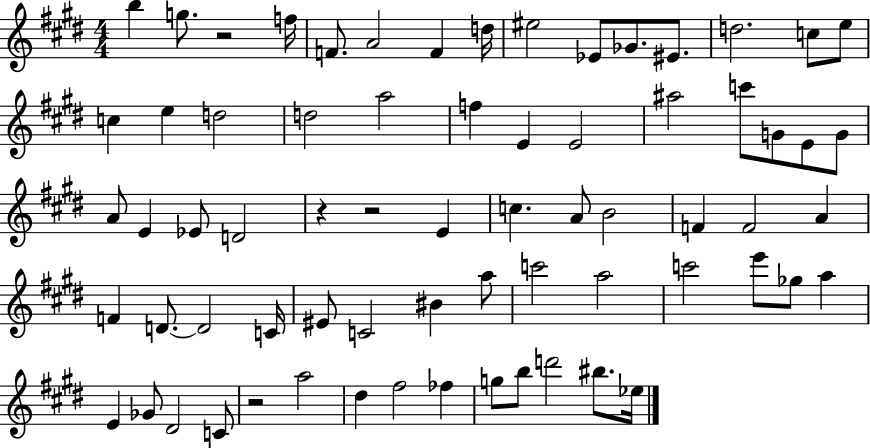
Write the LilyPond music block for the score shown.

{
  \clef treble
  \numericTimeSignature
  \time 4/4
  \key e \major
  b''4 g''8. r2 f''16 | f'8. a'2 f'4 d''16 | eis''2 ees'8 ges'8. eis'8. | d''2. c''8 e''8 | \break c''4 e''4 d''2 | d''2 a''2 | f''4 e'4 e'2 | ais''2 c'''8 g'8 e'8 g'8 | \break a'8 e'4 ees'8 d'2 | r4 r2 e'4 | c''4. a'8 b'2 | f'4 f'2 a'4 | \break f'4 d'8.~ d'2 c'16 | eis'8 c'2 bis'4 a''8 | c'''2 a''2 | c'''2 e'''8 ges''8 a''4 | \break e'4 ges'8 dis'2 c'8 | r2 a''2 | dis''4 fis''2 fes''4 | g''8 b''8 d'''2 bis''8. ees''16 | \break \bar "|."
}